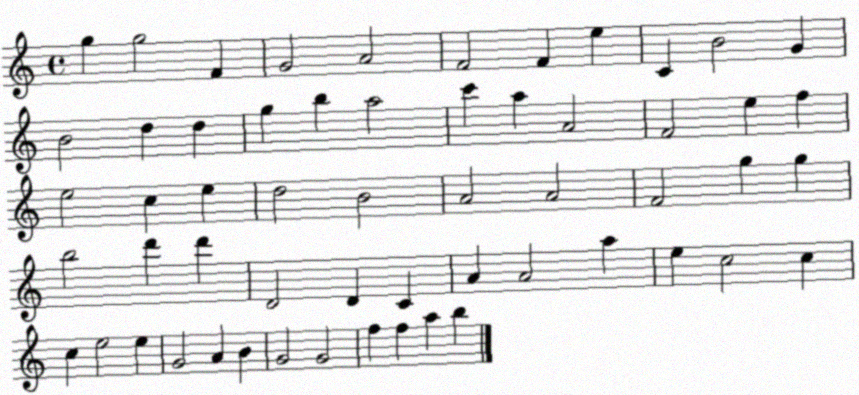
X:1
T:
M:C
L:1/8
K:C
g2 g4 F2 | G4 A4 | F4 F2 e2 | C2 B4 G2 |
B4 d2 d2 | g2 b2 a4 | c'2 a2 A4 | F4 e2 f2 |
e4 c2 e2 | d4 B4 | A4 A4 | F4 g2 g2 |
b4 d'2 d'2 | D4 D2 C2 | A2 A4 a2 | e2 c4 c2 |
c2 e4 e2 | G4 A2 B2 | G4 G4 | f2 f2 a2 b2 |]